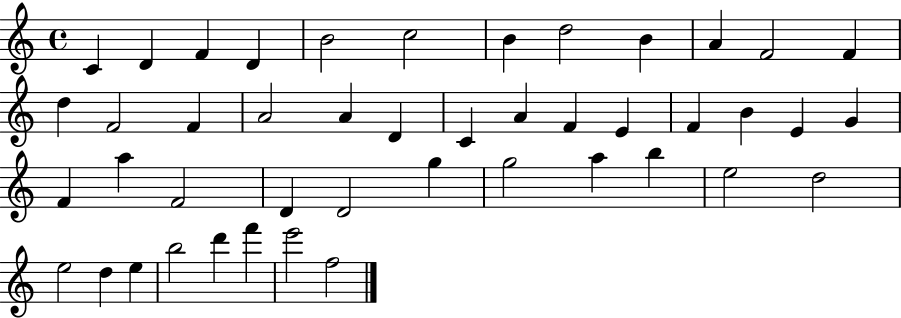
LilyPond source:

{
  \clef treble
  \time 4/4
  \defaultTimeSignature
  \key c \major
  c'4 d'4 f'4 d'4 | b'2 c''2 | b'4 d''2 b'4 | a'4 f'2 f'4 | \break d''4 f'2 f'4 | a'2 a'4 d'4 | c'4 a'4 f'4 e'4 | f'4 b'4 e'4 g'4 | \break f'4 a''4 f'2 | d'4 d'2 g''4 | g''2 a''4 b''4 | e''2 d''2 | \break e''2 d''4 e''4 | b''2 d'''4 f'''4 | e'''2 f''2 | \bar "|."
}